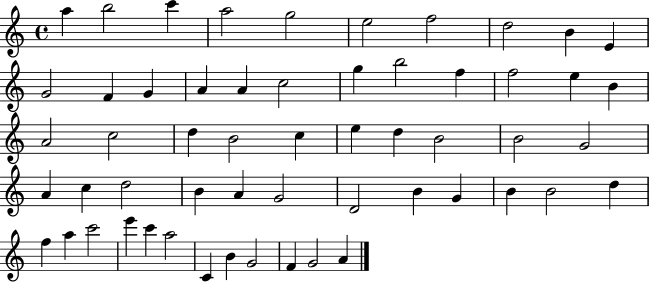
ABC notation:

X:1
T:
M:C
L:1/8
K:C
a2 b4 c'2 | a4 g4 | e4 f4 | d4 B2 E2 |
G4 F2 G2 | A2 A2 c4 | g2 b4 f2 | f4 e2 B2 |
A4 c4 | d2 B4 c2 | e2 d2 B4 | B4 G4 |
A2 c2 d4 | B2 A2 G4 | D4 B2 G2 | B2 B4 d2 |
f2 a2 c'4 | e'2 c'2 a4 | C2 B2 G4 | F2 G4 A2 |]